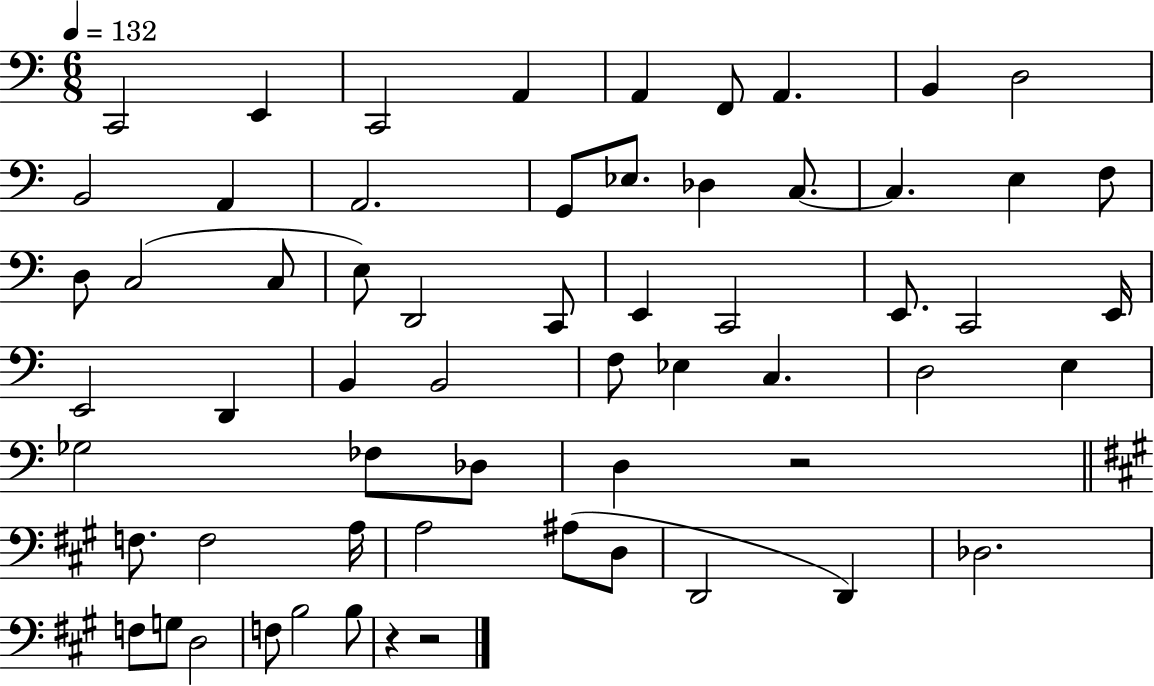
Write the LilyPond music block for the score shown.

{
  \clef bass
  \numericTimeSignature
  \time 6/8
  \key c \major
  \tempo 4 = 132
  c,2 e,4 | c,2 a,4 | a,4 f,8 a,4. | b,4 d2 | \break b,2 a,4 | a,2. | g,8 ees8. des4 c8.~ | c4. e4 f8 | \break d8 c2( c8 | e8) d,2 c,8 | e,4 c,2 | e,8. c,2 e,16 | \break e,2 d,4 | b,4 b,2 | f8 ees4 c4. | d2 e4 | \break ges2 fes8 des8 | d4 r2 | \bar "||" \break \key a \major f8. f2 a16 | a2 ais8( d8 | d,2 d,4) | des2. | \break f8 g8 d2 | f8 b2 b8 | r4 r2 | \bar "|."
}